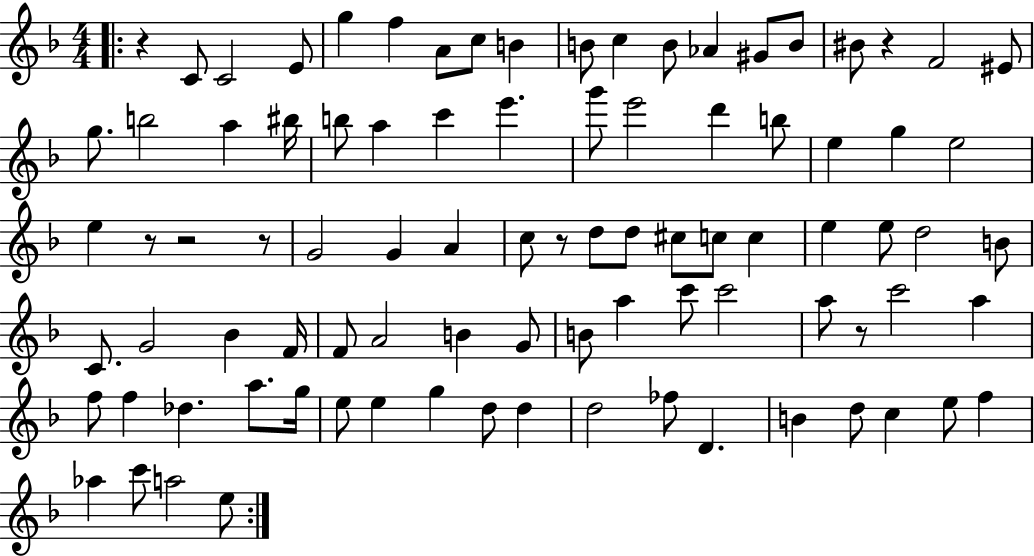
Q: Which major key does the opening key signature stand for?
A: F major